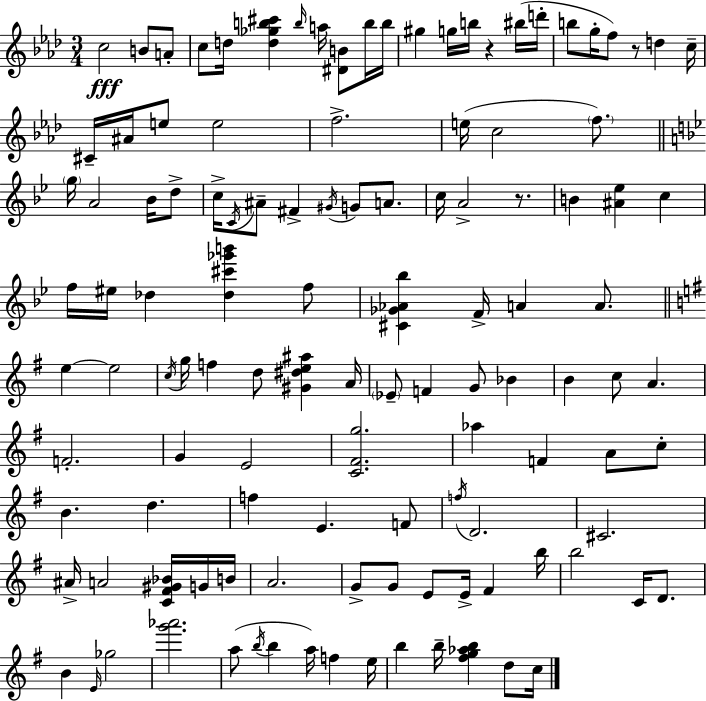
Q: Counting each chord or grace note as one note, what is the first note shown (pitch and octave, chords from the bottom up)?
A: C5